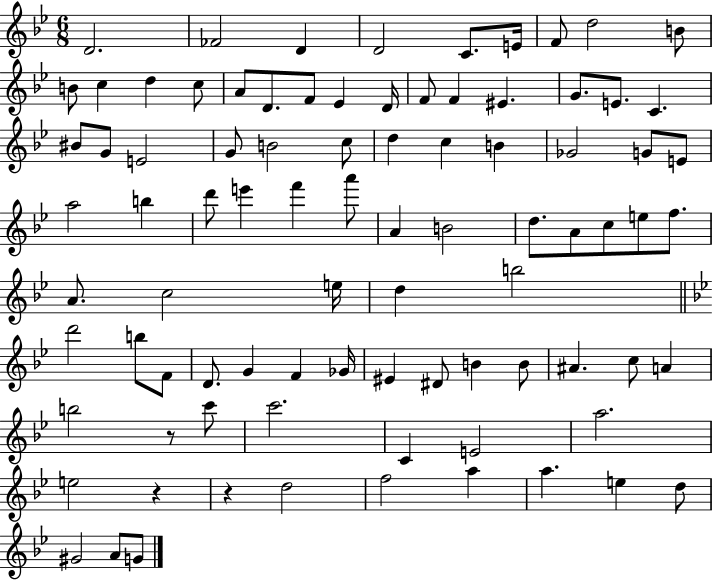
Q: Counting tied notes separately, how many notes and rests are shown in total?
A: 87